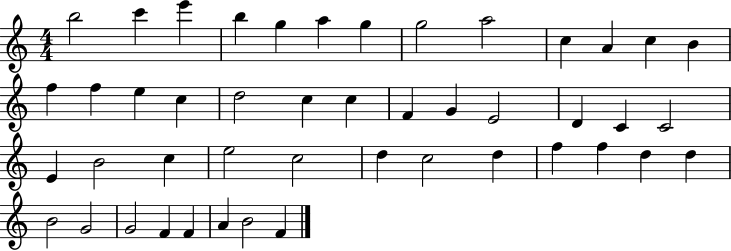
{
  \clef treble
  \numericTimeSignature
  \time 4/4
  \key c \major
  b''2 c'''4 e'''4 | b''4 g''4 a''4 g''4 | g''2 a''2 | c''4 a'4 c''4 b'4 | \break f''4 f''4 e''4 c''4 | d''2 c''4 c''4 | f'4 g'4 e'2 | d'4 c'4 c'2 | \break e'4 b'2 c''4 | e''2 c''2 | d''4 c''2 d''4 | f''4 f''4 d''4 d''4 | \break b'2 g'2 | g'2 f'4 f'4 | a'4 b'2 f'4 | \bar "|."
}